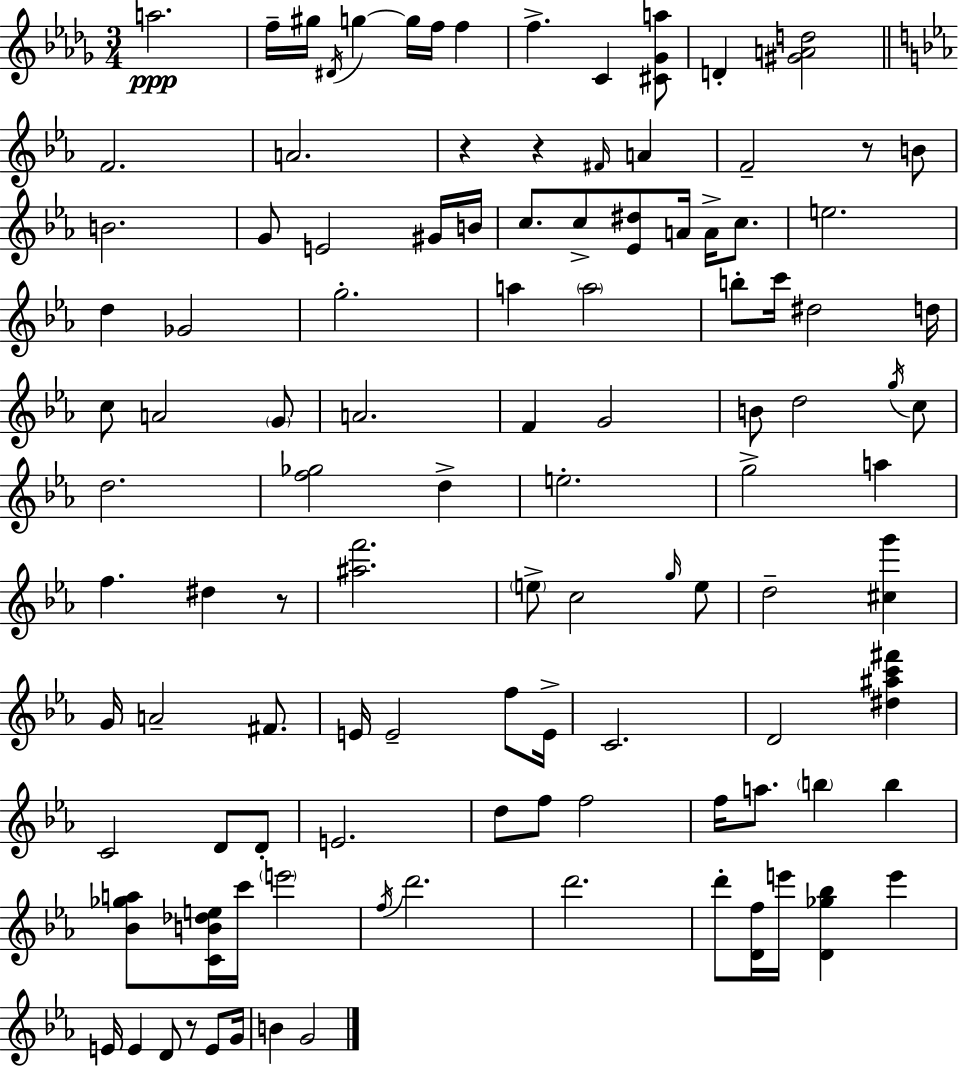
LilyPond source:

{
  \clef treble
  \numericTimeSignature
  \time 3/4
  \key bes \minor
  a''2.\ppp | f''16-- gis''16 \acciaccatura { dis'16 } g''4~ g''16 f''16 f''4 | f''4.-> c'4 <cis' ges' a''>8 | d'4-. <gis' a' d''>2 | \break \bar "||" \break \key c \minor f'2. | a'2. | r4 r4 \grace { fis'16 } a'4 | f'2-- r8 b'8 | \break b'2. | g'8 e'2 gis'16 b'16 | c''8. c''8-> <ees' dis''>8 a'16 a'16-> c''8. | e''2. | \break d''4 ges'2 | g''2.-. | a''4 \parenthesize a''2 | b''8-. c'''16 dis''2 d''16 | \break c''8 a'2 \parenthesize g'8 | a'2. | f'4 g'2 | b'8 d''2 \acciaccatura { g''16 } c''8 | \break d''2. | <f'' ges''>2 d''4-> | e''2.-. | g''2-> a''4 | \break f''4. dis''4 r8 | <ais'' f'''>2. | \parenthesize e''8-> c''2 \grace { g''16 } e''8 | d''2-- <cis'' g'''>4 | \break g'16 a'2-- fis'8. | e'16 e'2-- f''8 e'16-> | c'2. | d'2 <dis'' ais'' c''' fis'''>4 | \break c'2 d'8 d'8-. | e'2. | d''8 f''8 f''2 | f''16 a''8. \parenthesize b''4 b''4 | \break <bes' ges'' a''>8 <c' b' des'' e''>16 c'''16 \parenthesize e'''2 | \acciaccatura { f''16 } d'''2. | d'''2. | d'''8-. <d' f''>16 e'''16 <d' ges'' bes''>4 e'''4 | \break e'16 e'4 d'8 r8 e'8 g'16 | b'4 g'2 | \bar "|."
}